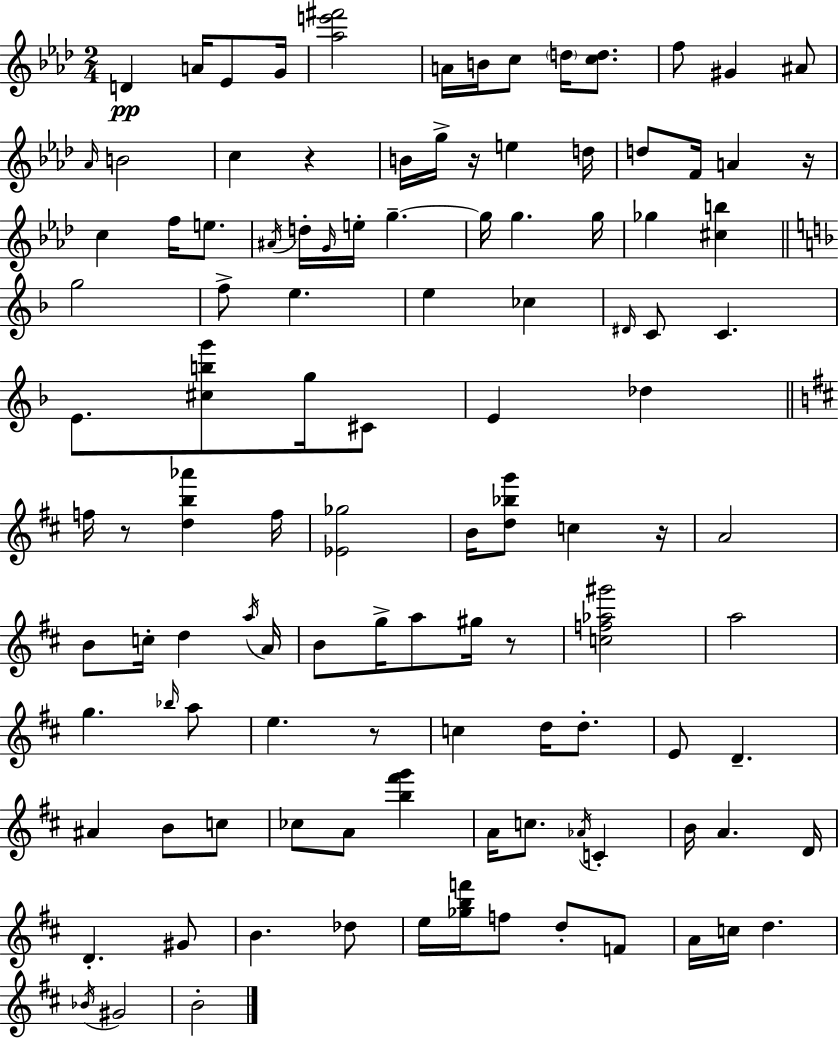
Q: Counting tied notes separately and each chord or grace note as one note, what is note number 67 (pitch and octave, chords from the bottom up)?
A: G#5